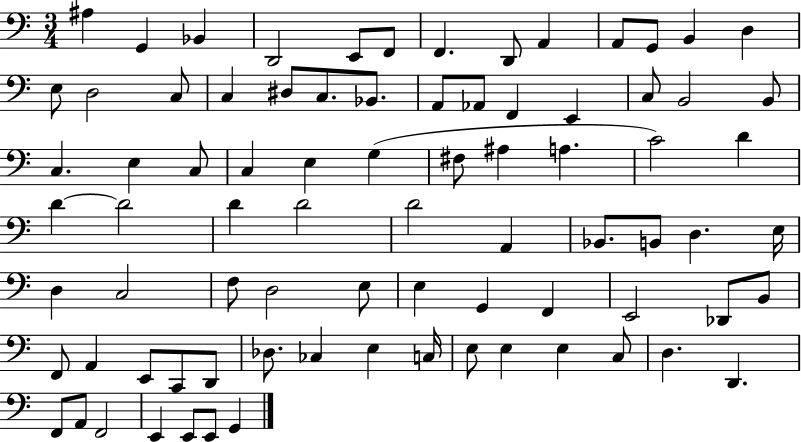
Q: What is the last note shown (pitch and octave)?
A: G2